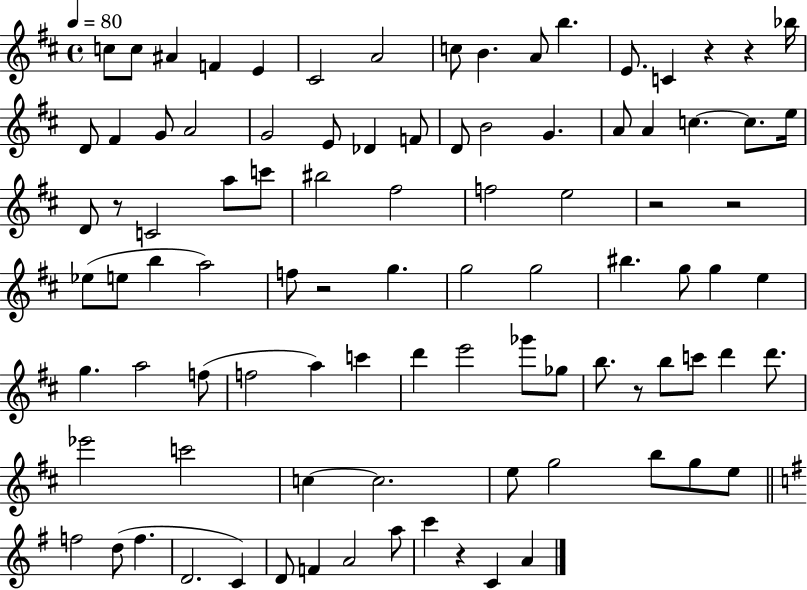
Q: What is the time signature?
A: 4/4